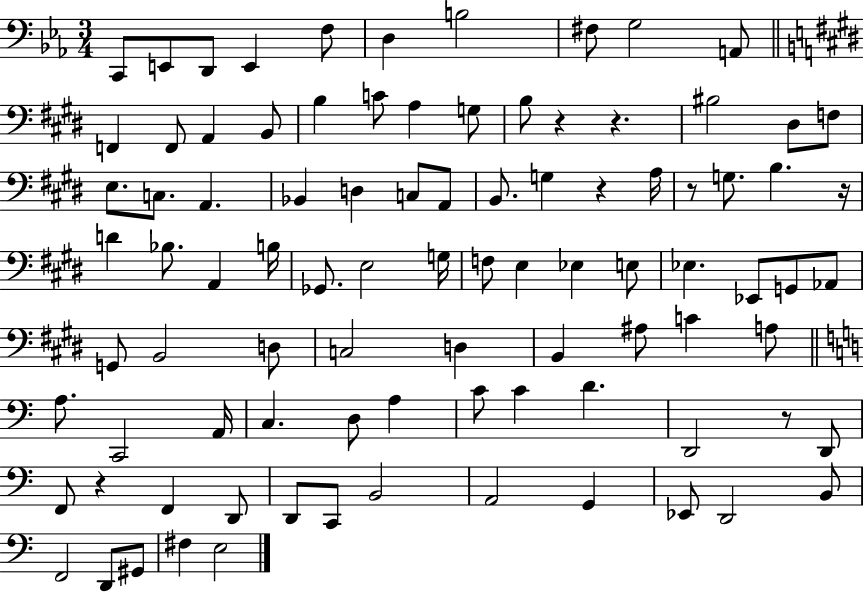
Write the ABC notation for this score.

X:1
T:
M:3/4
L:1/8
K:Eb clef=bass
C,, =E,, D,, =E,,2 F, | D,2 =B,4 | ^F, G,4 =A,, ||
K:E clef=bass
=F,,2 =F,, A,,2 B,, | B,2 =C A,2 =G, | B, z2 z3 | ^B,4 D, =F, |
E,3/2 =C,3/2 A,,3 | _B,,2 =D,2 =C, A,, | B,,3/2 =G,2 z2 A,/2 | z =G,3/2 B,3 z/2 |
=D2 _B,3/2 A,,2 =B,/2 | _G,,3/2 E,4 =G,/2 | =F, E,2 _E,2 =E, | _E,3 _E,, =G,, _A,, |
=G,, B,,4 =D, | =C,4 =D,2 | B,,2 ^A, =C2 =A, ||
K:Am clef=bass
A,3/2 C,,4 A,,/2 | C,3 D, A,2 | C C2 D3 | D,,4 z D,, |
F,, z2 F,,2 D,, | D,, C,, B,,4 | A,,4 G,,2 | _E,, D,,4 B,, |
F,,4 D,, ^G,, | ^F,2 E,4 |]